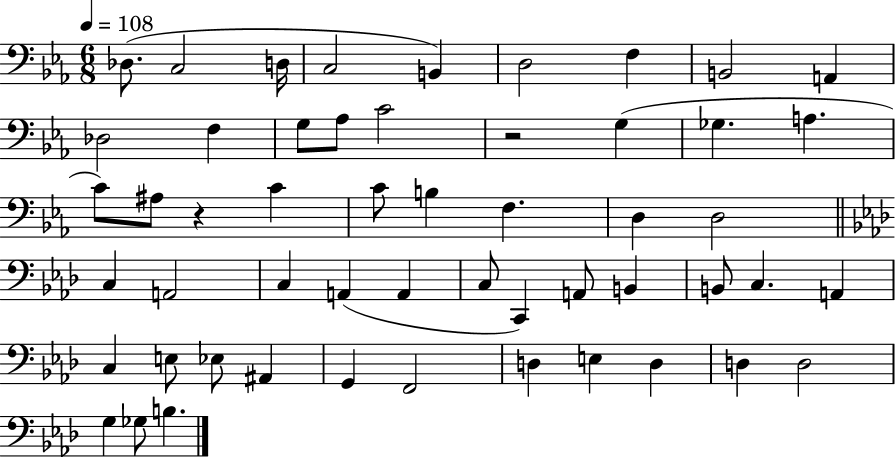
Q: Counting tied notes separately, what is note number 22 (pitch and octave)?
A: B3